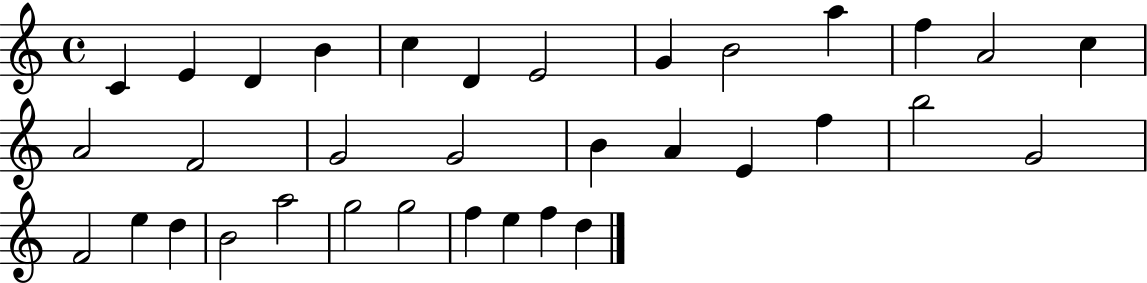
{
  \clef treble
  \time 4/4
  \defaultTimeSignature
  \key c \major
  c'4 e'4 d'4 b'4 | c''4 d'4 e'2 | g'4 b'2 a''4 | f''4 a'2 c''4 | \break a'2 f'2 | g'2 g'2 | b'4 a'4 e'4 f''4 | b''2 g'2 | \break f'2 e''4 d''4 | b'2 a''2 | g''2 g''2 | f''4 e''4 f''4 d''4 | \break \bar "|."
}